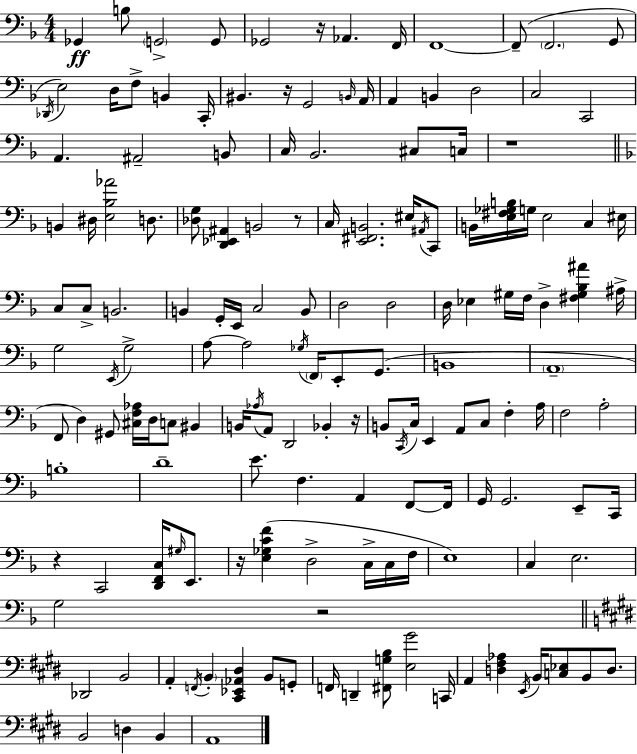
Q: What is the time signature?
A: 4/4